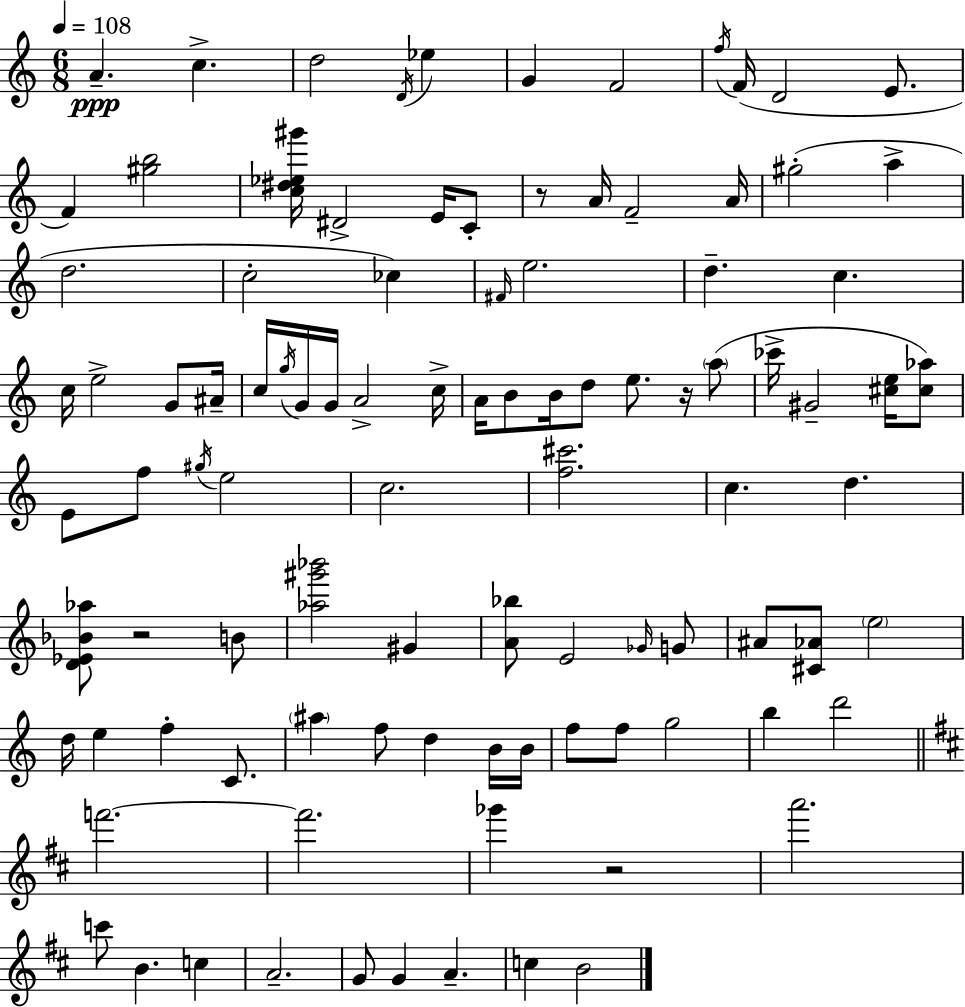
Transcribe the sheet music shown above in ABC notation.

X:1
T:
M:6/8
L:1/8
Q:1/4=108
K:C
!ppp!!tenuto!A3 !accent!c3 | d4 {/D/2} _e2 | G2 F4 | {/f/2} (F/2 D4 E3/2 |
F2) [^gb]4 | [c^d_e^g']/2 !accent!^D4 =E/2 .C | z A/2 !tenuto!F4 A/2 | (.^g4 !accent!a2 |
d6 | .c4 _c2) | {^F/2} e6 | !tenuto!d3 c3 |
c/2 !accent!e4 G !tenuto!^A/2 | c/2 {/g/2} G/2 G/2 !accent!A4 !accent!c/2 | A/2 B B/2 d e3/2 z/2 (a | !accent!_c'/2 !tenuto!^G4 [^ce]/2 [^c_a]) |
E f {/^g/2} e4 | c6 | [f^c']6 | c3 d3 |
[D_E_B_a] z4 =B | [_a^g'_b']4 ^G2 | [A_b] E4 {_G/2} =G | ^A [^C_A] e4 |
d/2 e2 .f2 C3/2 | ^a2 f d2 B/2 B/2 | f f g4 | b2 d'4 ||
K:D
=f'6- | =f'6 | _g'2 z4 | a'6 |
=c' B3 =c2 | !tenuto!A6 | G G2 !tenuto!A3 | =c2 B4 |]